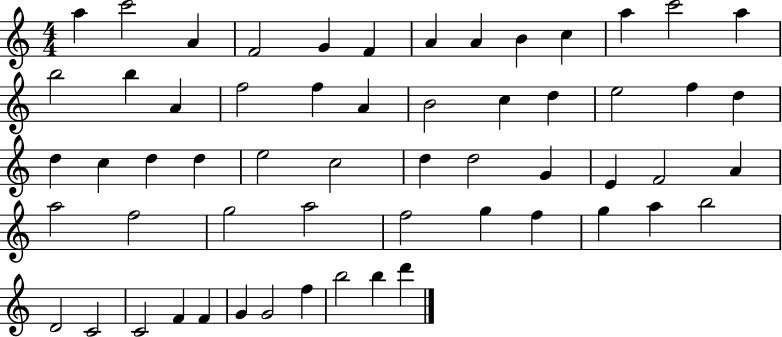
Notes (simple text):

A5/q C6/h A4/q F4/h G4/q F4/q A4/q A4/q B4/q C5/q A5/q C6/h A5/q B5/h B5/q A4/q F5/h F5/q A4/q B4/h C5/q D5/q E5/h F5/q D5/q D5/q C5/q D5/q D5/q E5/h C5/h D5/q D5/h G4/q E4/q F4/h A4/q A5/h F5/h G5/h A5/h F5/h G5/q F5/q G5/q A5/q B5/h D4/h C4/h C4/h F4/q F4/q G4/q G4/h F5/q B5/h B5/q D6/q